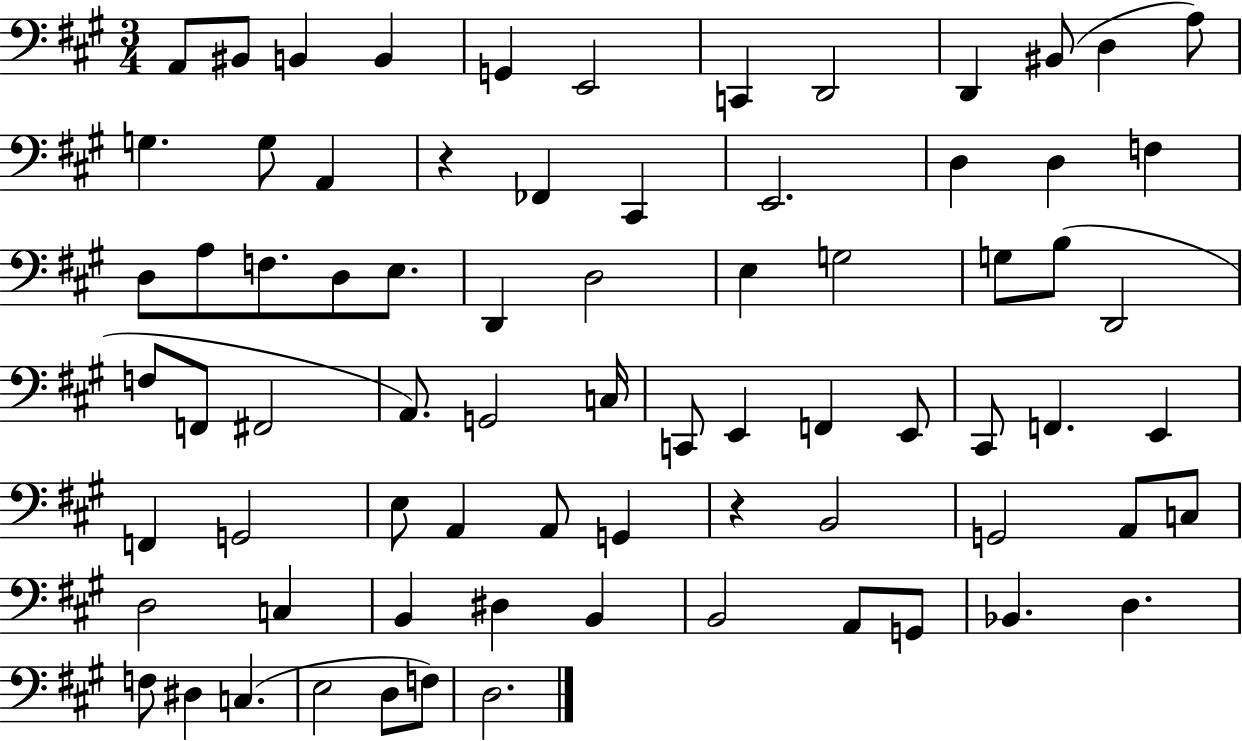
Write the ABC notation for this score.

X:1
T:
M:3/4
L:1/8
K:A clef=bass
A,, ^B,, =B,,2 =B,,2 | =G,,2 E,,4 | =C,,2 D,,4 | D,,2 (^B,, D,2 A,) |
=G,3 =G, A,,2 | z2 _F,,2 C,,2 | E,,6 | D,2 D,2 =F,2 |
D, A, =F,3/2 D, E,3/2 | D,,2 D,4 | E,2 =G,4 | =G, (B, D,,4 |
=F, =F,, ^F,,4 | A,,3/2) =G,,4 =C,/2 | =C,, E,,2 =F,,2 E,, | C,, =F,,3 E,,2 |
=F,,2 =G,,4 | E, A,,2 A,, =G,,2 | z2 B,,4 | =G,,4 A,, =C, |
D,4 =C,2 | B,,2 ^D,2 B,,2 | B,,4 A,, =G,, | _B,,3 D,3 |
=F, ^D,2 (=C,3 | E,4 D, =F,) | D,6 |]